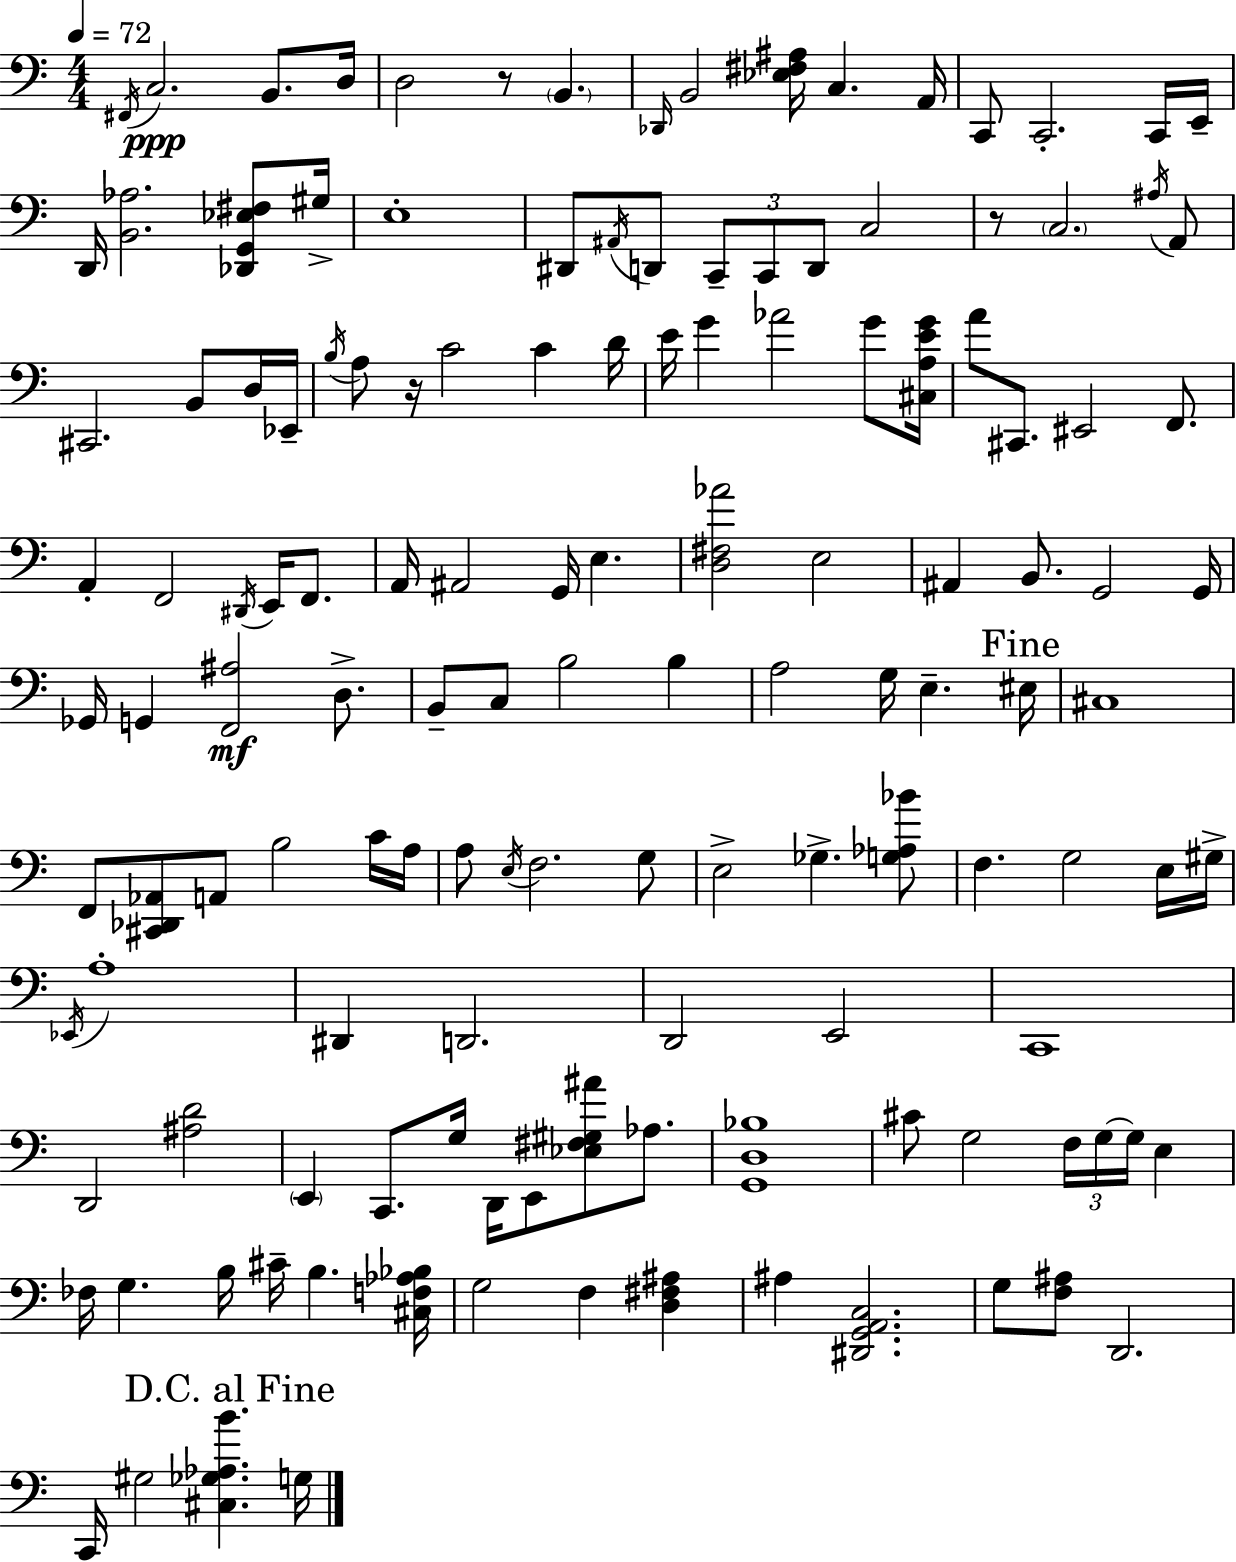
{F#2/s} C3/h. B2/e. D3/s D3/h R/e B2/q. {Db2/s} B2/h [Eb3,F#3,A#3]/s C3/q. A2/s C2/e C2/h. C2/s E2/s D2/s [B2,Ab3]/h. [Db2,G2,Eb3,F#3]/e G#3/s E3/w D#2/e {A#2/s} D2/e 3(C2/e C2/e D2/e) C3/h R/e C3/h. {A#3/s} A2/e C#2/h. B2/e D3/s Eb2/s {B3/s} A3/e R/s C4/h C4/q D4/s E4/s G4/q Ab4/h G4/e [C#3,A3,E4,G4]/s A4/e C#2/e. E#2/h F2/e. A2/q F2/h {D#2/s} E2/s F2/e. A2/s A#2/h G2/s E3/q. [D3,F#3,Ab4]/h E3/h A#2/q B2/e. G2/h G2/s Gb2/s G2/q [F2,A#3]/h D3/e. B2/e C3/e B3/h B3/q A3/h G3/s E3/q. E#3/s C#3/w F2/e [C#2,Db2,Ab2]/e A2/e B3/h C4/s A3/s A3/e {E3/s} F3/h. G3/e E3/h Gb3/q. [G3,Ab3,Bb4]/e F3/q. G3/h E3/s G#3/s {Eb2/s} A3/w D#2/q D2/h. D2/h E2/h C2/w D2/h [A#3,D4]/h E2/q C2/e. G3/s D2/s E2/e [Eb3,F#3,G#3,A#4]/e Ab3/e. [G2,D3,Bb3]/w C#4/e G3/h 3(F3/s G3/s G3/s) E3/q Fb3/s G3/q. B3/s C#4/s B3/q. [C#3,F3,Ab3,Bb3]/s G3/h F3/q [D3,F#3,A#3]/q A#3/q [D#2,G2,A2,C3]/h. G3/e [F3,A#3]/e D2/h. C2/s G#3/h [C#3,Gb3,Ab3,B4]/q. G3/s